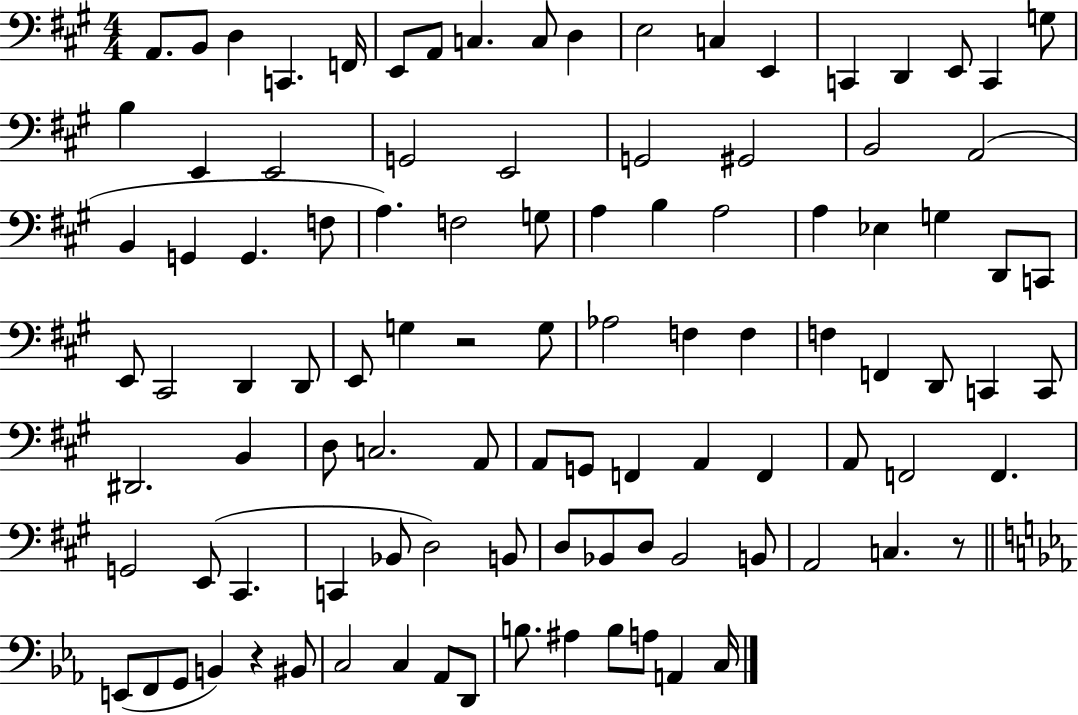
A2/e. B2/e D3/q C2/q. F2/s E2/e A2/e C3/q. C3/e D3/q E3/h C3/q E2/q C2/q D2/q E2/e C2/q G3/e B3/q E2/q E2/h G2/h E2/h G2/h G#2/h B2/h A2/h B2/q G2/q G2/q. F3/e A3/q. F3/h G3/e A3/q B3/q A3/h A3/q Eb3/q G3/q D2/e C2/e E2/e C#2/h D2/q D2/e E2/e G3/q R/h G3/e Ab3/h F3/q F3/q F3/q F2/q D2/e C2/q C2/e D#2/h. B2/q D3/e C3/h. A2/e A2/e G2/e F2/q A2/q F2/q A2/e F2/h F2/q. G2/h E2/e C#2/q. C2/q Bb2/e D3/h B2/e D3/e Bb2/e D3/e Bb2/h B2/e A2/h C3/q. R/e E2/e F2/e G2/e B2/q R/q B#2/e C3/h C3/q Ab2/e D2/e B3/e. A#3/q B3/e A3/e A2/q C3/s